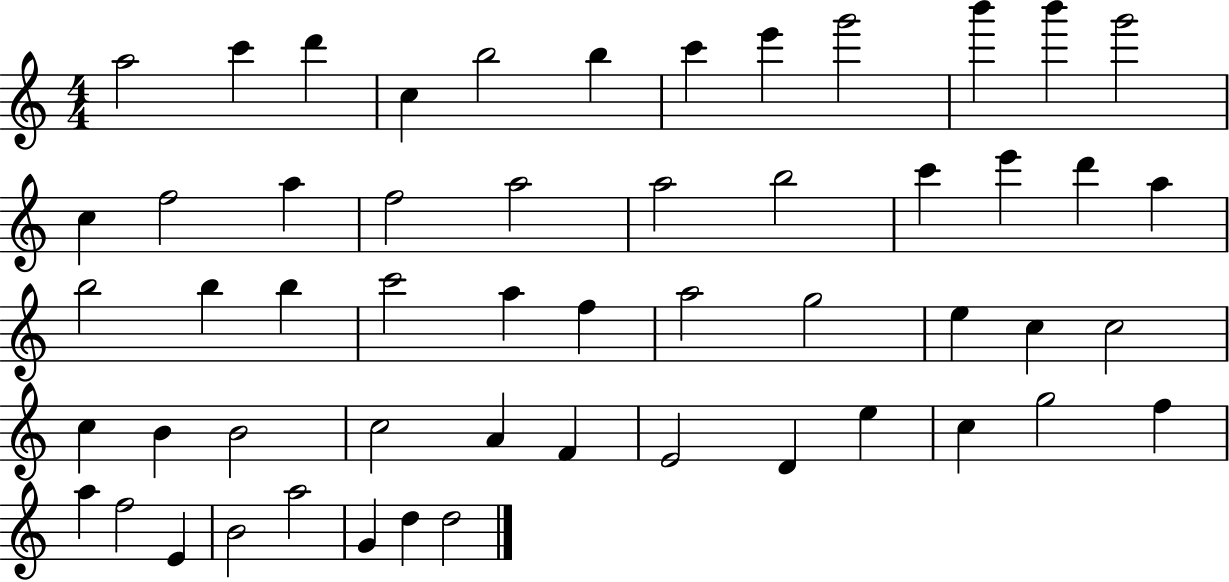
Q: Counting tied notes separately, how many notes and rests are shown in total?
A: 54